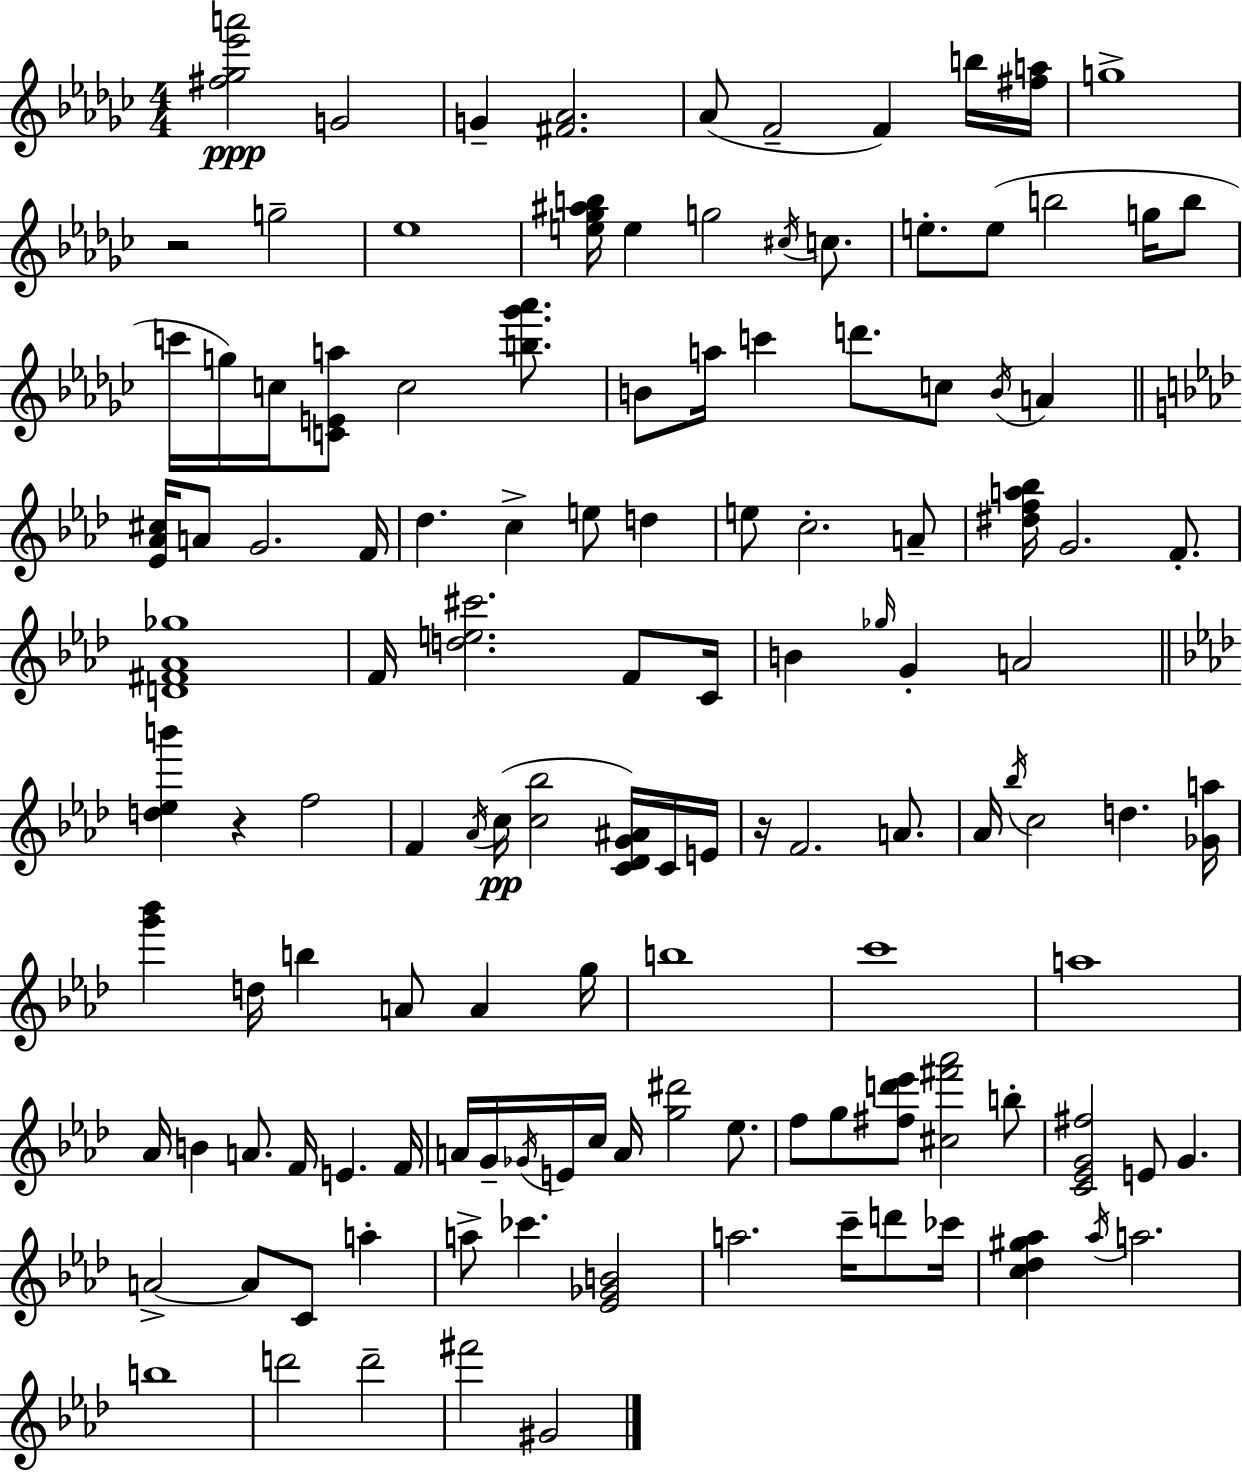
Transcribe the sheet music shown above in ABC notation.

X:1
T:
M:4/4
L:1/8
K:Ebm
!ppp![^fge'=a']4 =G4 | !tenuto!=G2 [^FA]6 | (A !tenuto!F4 F2) =b/2 [^f=a]/2 | !accent!=g8 |
z4 !tenuto!=g4 | e8 | [=eg^a=b]/2 =e2 =g4 {/^c/2} =c3/2 | .=e3/2 (=e =b4 =g/2 =b |
=c'/2 =g/2) =c/2 [=C=E=a] =c4 [=b_g'_a']3/2 | =B =a/2 =c'2 =d'3/2 =c {/=B/2} =A2 ||
K:Fm
[EA^c]/2 =A G6 F/2 | d3 !accent!c2 =e =d2 | =e .c6 !tenuto!=A | [^df=ab]/2 G6 .F3/2 |
[=D^FA_g]8 | F/2 [=d=e^c']6 F =C/2 | =B2 {_g/2} .=G2 =A4 ||
K:Ab
[=de=b']2 z2 f4 | F2 {/A/2} (!pp!c/2 [cb]4 [CDG^A]/2) C/2 =E/2 | z/2 F6 =A3/2 | A/2 {/b/2} c4 =d3 [_G=a]/2 |
[g'b']2 =d/2 =b2 =A =A2 g/2 | =b8 | c'8 | =a8 |
A/2 =B2 =A3/2 F/2 =E3 F/2 | =A/2 !tenuto!G/2 {/_G/2} =E/2 c/2 =A/2 [=g^d']4 _e3/2 | f g [^f=d'e'] [^c^f'a']4 .=b | [CEG^f]4 =E G3 |
!accent!=A4- =A C .=a2 | !accent!=a _c'3 [E_G=B]4 | =a6 !tenuto!c'/2 =d' _c'/2 | [cd^ga]2 {/a/2} =a6 |
=b8 | =d'4 !tenuto!=d'4 | ^f'4 ^G4 |]